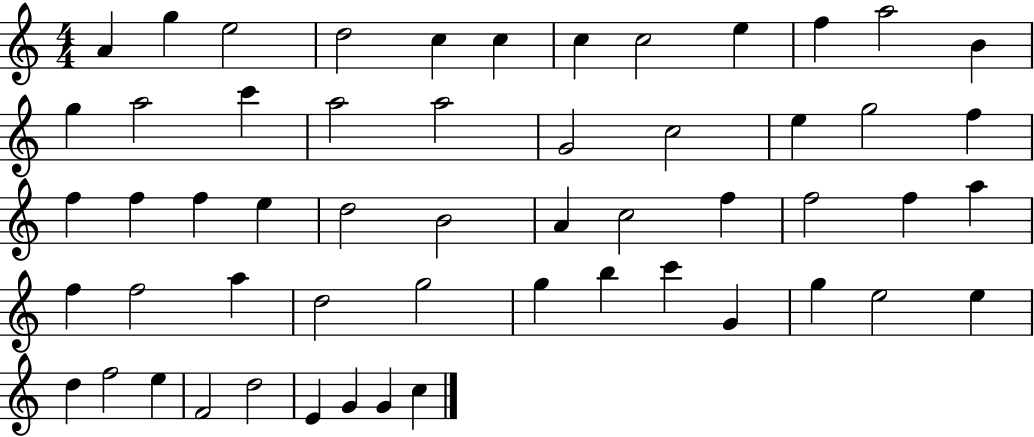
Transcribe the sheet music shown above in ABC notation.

X:1
T:
M:4/4
L:1/8
K:C
A2 g2 e4 | d4 c2 c2 | c2 c4 e2 | f2 a4 B2 |
g2 a4 c'2 | a4 a4 | G4 c4 | e2 g4 f2 |
f2 f2 f2 e2 | d4 B4 | A2 c4 f2 | f4 f2 a2 |
f2 f4 a2 | d4 g4 | g2 b2 c'2 G2 | g2 e4 e2 |
d2 f4 e2 | F4 d4 | E2 G2 G2 c2 |]